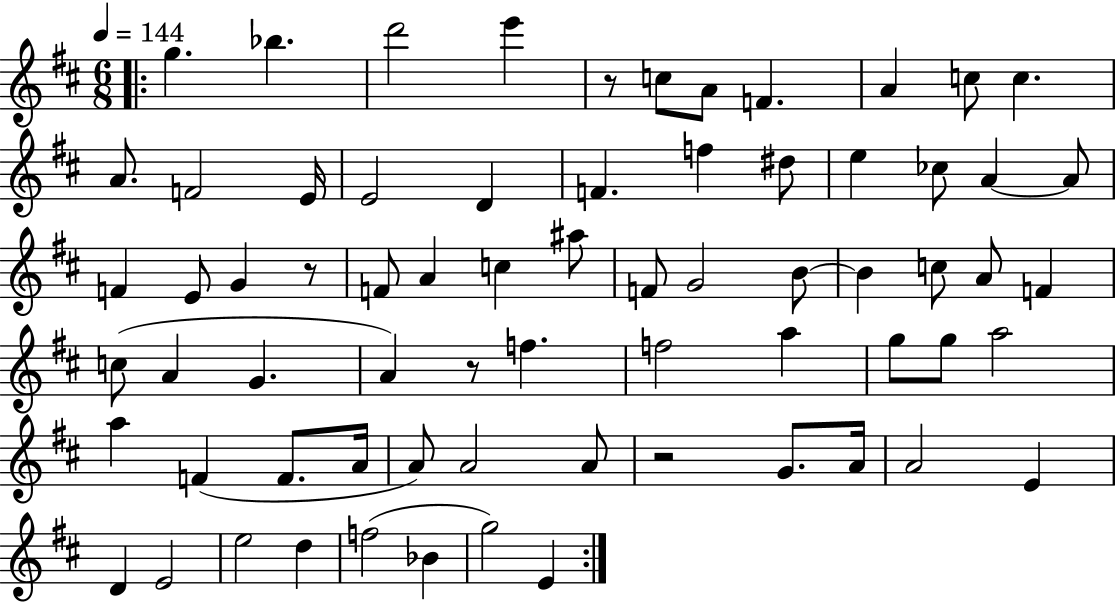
{
  \clef treble
  \numericTimeSignature
  \time 6/8
  \key d \major
  \tempo 4 = 144
  \repeat volta 2 { \bar ".|:" g''4. bes''4. | d'''2 e'''4 | r8 c''8 a'8 f'4. | a'4 c''8 c''4. | \break a'8. f'2 e'16 | e'2 d'4 | f'4. f''4 dis''8 | e''4 ces''8 a'4~ a'8 | \break f'4 e'8 g'4 r8 | f'8 a'4 c''4 ais''8 | f'8 g'2 b'8~ | b'4 c''8 a'8 f'4 | \break c''8( a'4 g'4. | a'4) r8 f''4. | f''2 a''4 | g''8 g''8 a''2 | \break a''4 f'4( f'8. a'16 | a'8) a'2 a'8 | r2 g'8. a'16 | a'2 e'4 | \break d'4 e'2 | e''2 d''4 | f''2( bes'4 | g''2) e'4 | \break }
}